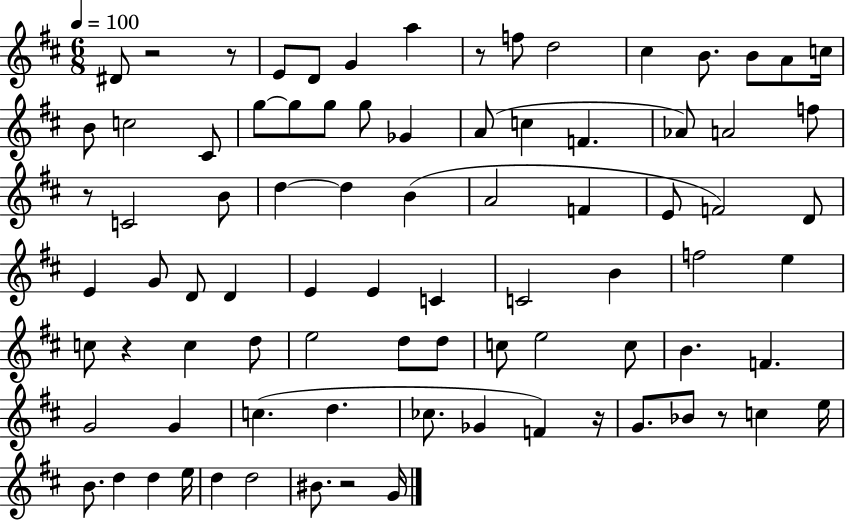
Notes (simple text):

D#4/e R/h R/e E4/e D4/e G4/q A5/q R/e F5/e D5/h C#5/q B4/e. B4/e A4/e C5/s B4/e C5/h C#4/e G5/e G5/e G5/e G5/e Gb4/q A4/e C5/q F4/q. Ab4/e A4/h F5/e R/e C4/h B4/e D5/q D5/q B4/q A4/h F4/q E4/e F4/h D4/e E4/q G4/e D4/e D4/q E4/q E4/q C4/q C4/h B4/q F5/h E5/q C5/e R/q C5/q D5/e E5/h D5/e D5/e C5/e E5/h C5/e B4/q. F4/q. G4/h G4/q C5/q. D5/q. Cb5/e. Gb4/q F4/q R/s G4/e. Bb4/e R/e C5/q E5/s B4/e. D5/q D5/q E5/s D5/q D5/h B#4/e. R/h G4/s